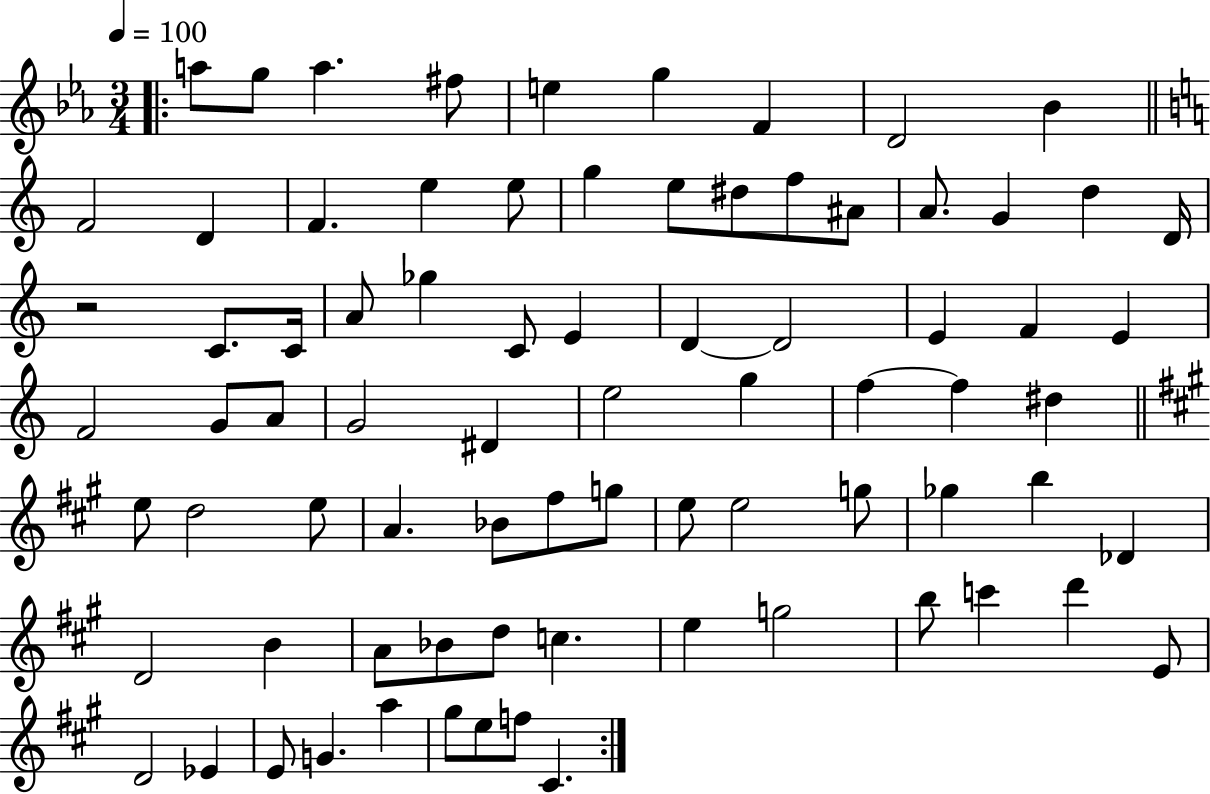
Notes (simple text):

A5/e G5/e A5/q. F#5/e E5/q G5/q F4/q D4/h Bb4/q F4/h D4/q F4/q. E5/q E5/e G5/q E5/e D#5/e F5/e A#4/e A4/e. G4/q D5/q D4/s R/h C4/e. C4/s A4/e Gb5/q C4/e E4/q D4/q D4/h E4/q F4/q E4/q F4/h G4/e A4/e G4/h D#4/q E5/h G5/q F5/q F5/q D#5/q E5/e D5/h E5/e A4/q. Bb4/e F#5/e G5/e E5/e E5/h G5/e Gb5/q B5/q Db4/q D4/h B4/q A4/e Bb4/e D5/e C5/q. E5/q G5/h B5/e C6/q D6/q E4/e D4/h Eb4/q E4/e G4/q. A5/q G#5/e E5/e F5/e C#4/q.